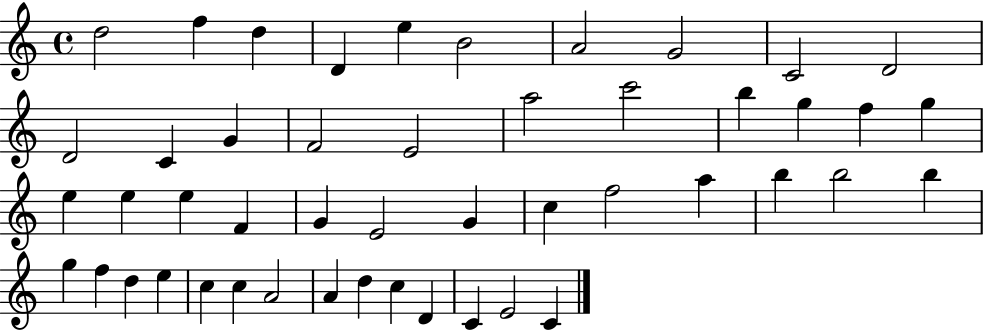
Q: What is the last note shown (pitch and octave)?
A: C4